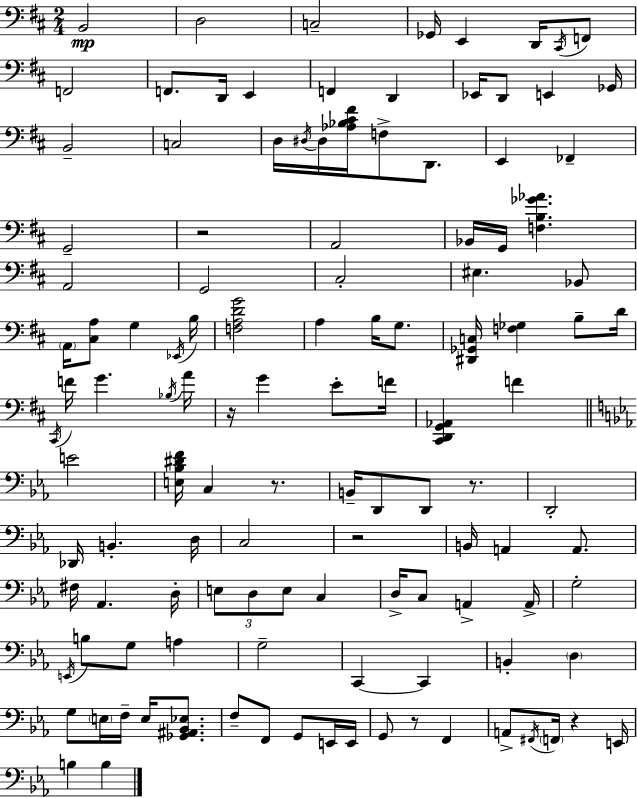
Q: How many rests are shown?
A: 7